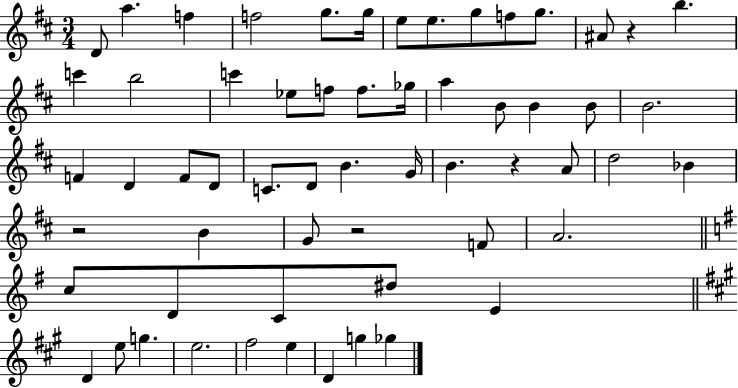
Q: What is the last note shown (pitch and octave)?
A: Gb5